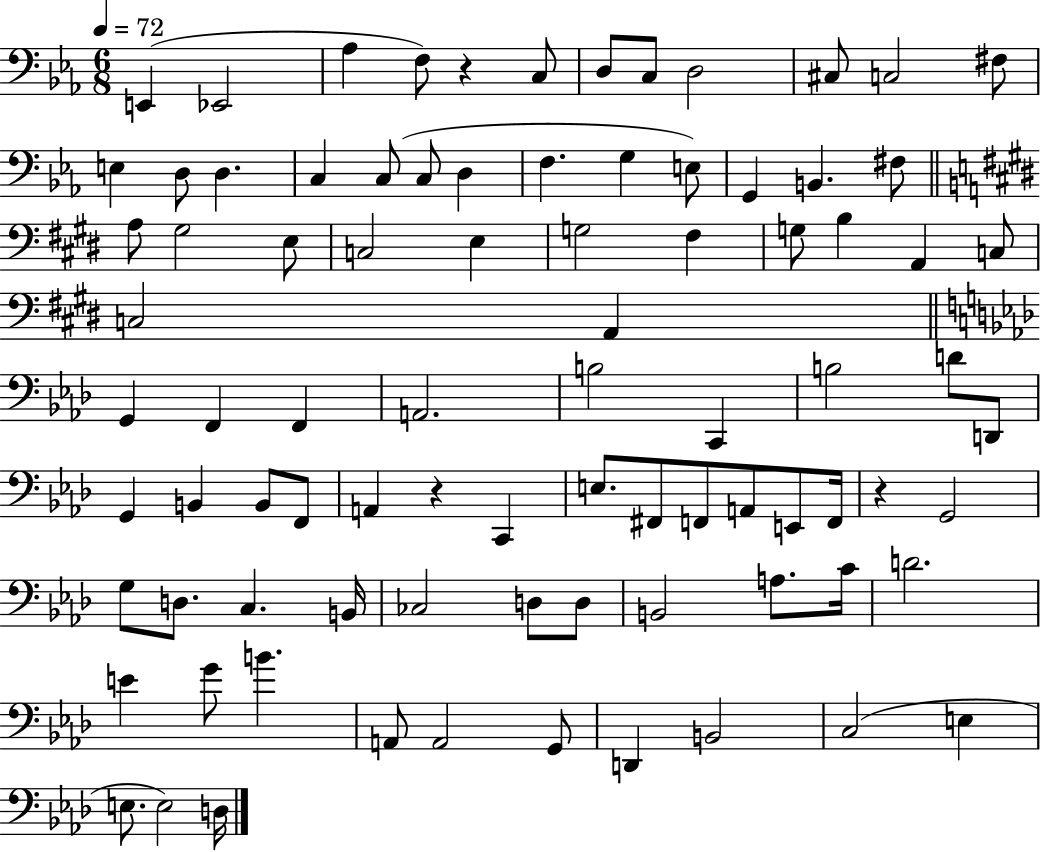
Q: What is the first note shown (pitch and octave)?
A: E2